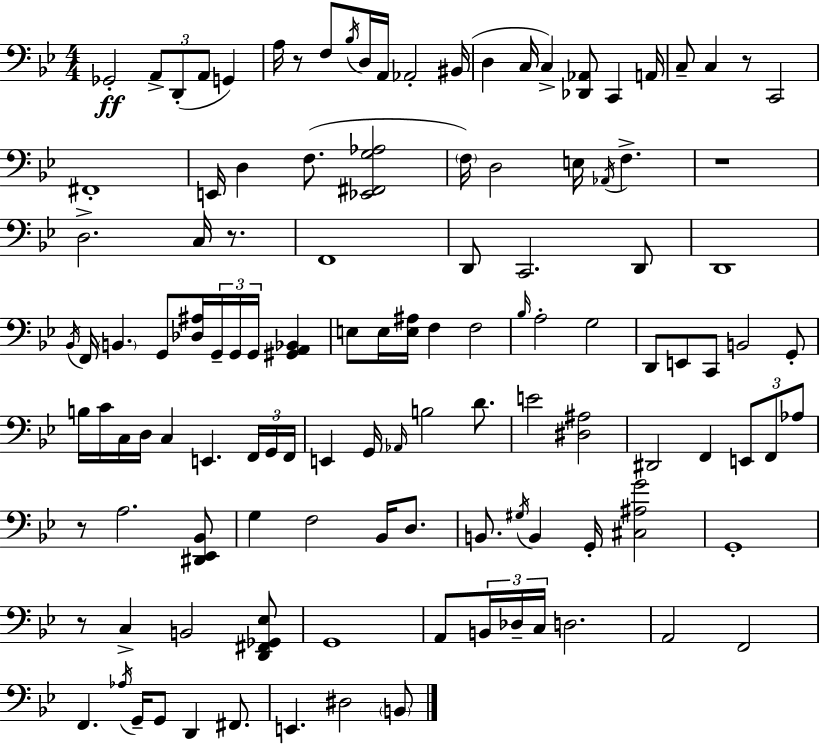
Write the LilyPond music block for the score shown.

{
  \clef bass
  \numericTimeSignature
  \time 4/4
  \key bes \major
  ges,2-.\ff \tuplet 3/2 { a,8-> d,8-.( a,8 } g,4) | a16 r8 f8 \acciaccatura { bes16 } d16 a,16 aes,2-. bis,16( | d4 c16 c4->) <des, aes,>8 c,4 a,16 | c8-- c4 r8 c,2 | \break fis,1-. | e,16 d4 f8.( <ees, fis, g aes>2 | \parenthesize f16) d2 e16 \acciaccatura { aes,16 } f4.-> | r1 | \break d2.-> c16 r8. | f,1 | d,8 c,2. d,8 | d,1 | \break \acciaccatura { bes,16 } f,16 \parenthesize b,4. g,8 <des ais>16 \tuplet 3/2 { g,16-- g,16 g,16 } <gis, a, bes,>4 | e8 e16 <e ais>16 f4 f2 | \grace { bes16 } a2-. g2 | d,8 e,8 c,8 b,2 g,8-. | \break b16 c'16 c16 d16 c4 e,4. \tuplet 3/2 { f,16 g,16 f,16 } | e,4 g,16 \grace { aes,16 } b2 d'8. | e'2 <dis ais>2 | dis,2 f,4 \tuplet 3/2 { e,8 f,8 aes8 } | \break r8 a2. <dis, ees, bes,>8 | g4 f2 bes,16 d8. | b,8. \acciaccatura { gis16 } b,4 g,16-. <cis ais g'>2 | g,1-. | \break r8 c4-> b,2 <d, fis, ges, ees>8 | g,1 | a,8 \tuplet 3/2 { b,16 des16-- c16 } d2. | a,2 f,2 | \break f,4. \acciaccatura { aes16 } g,16-- g,8 d,4 fis,8. | e,4. dis2 \parenthesize b,8 | \bar "|."
}